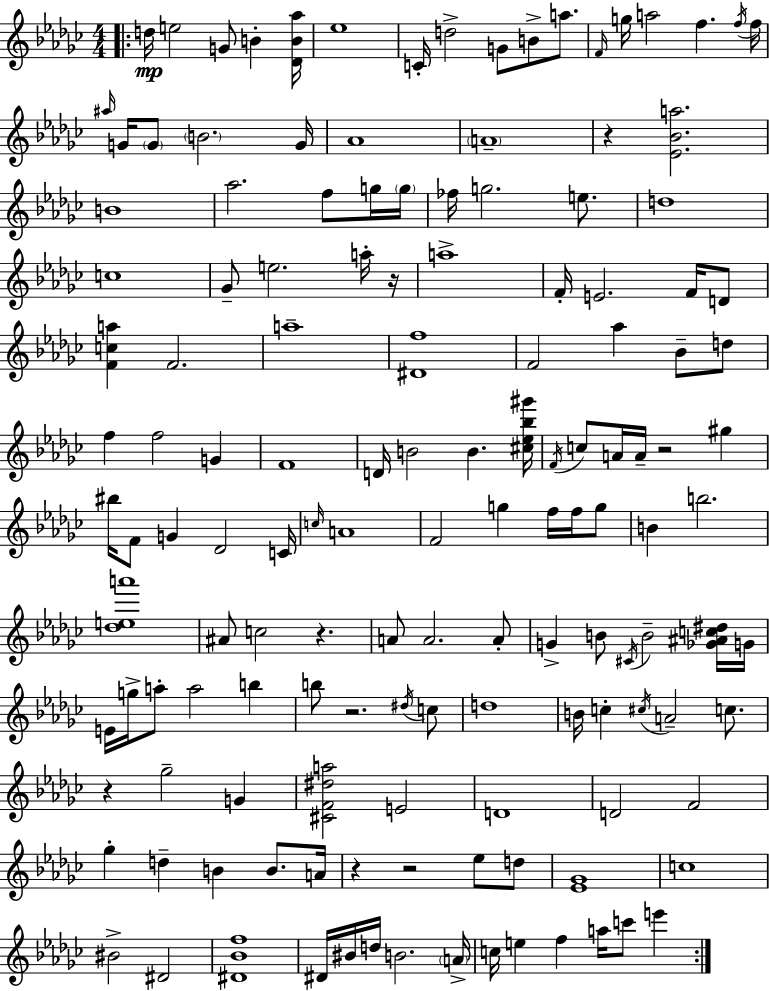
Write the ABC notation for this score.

X:1
T:
M:4/4
L:1/8
K:Ebm
|: !mp!=d/2 =e4 =G .=B2 [_D=Ba]/2 | e8 | .=C/2 !accent!=d4 =G !accent!=B =a3/2 | {F/2} =g/2 =a4 f3 {/f/2} f/2 |
{^a/2} =G/2 =G =B6 =G/2 | A8 | !tenuto!=A8 | z2 [EB=a]6 |
=B8 | a6 f =g/2 =g/2 | _f/2 =g6 =e3/2 | =d8 |
=c8 | !tenuto!G =e6 .=a/2 z/2 | !accent!=a8 | .F/2 =E6 F/2 =D |
[F=c=a]2 F6 | !tenuto!=a8 | [^Df]8 | F4 a2 !tenuto!B =d |
f2 f4 =G2 | F8 | =D/2 =B4 =B3 [^ce_b^g']/2 | {/F/2} =c =A/2 !tenuto!=A/2 z4 ^g2 |
^b/2 F =G2 D4 =C/2 | {=c/2} =A8 | F4 =g2 f/2 f/2 =g | =B2 =b6 |
[d=e=a']8 | ^A =c4 z3 | =A =A6 .=A | !accent!=G2 =B {/^C/2} !tenuto!=B4 [_G^A=c^d]/2 =G/2 |
=E/2 !accent!=g/2 .=a =a4 =b2 | =b z6 {/^d/2} =c | =d8 | =B/2 .=c2 {/^c/2} !tenuto!=A4 =c3/2 |
z2 !tenuto!g4 =G2 | [^CF^d=a]4 =E4 | =D8 | =D4 F4 |
.g2 !tenuto!=d2 =B2 =B3/2 =A/2 | z2 z4 e =d | [EG]8 | =c8 |
!accent!^B4 ^D4 | [^DBf]8 | ^D/2 ^B/2 =d/2 =B6 !accent!=A/2 | =c/2 =e2 f2 =a/2 =c' =e'2 :|